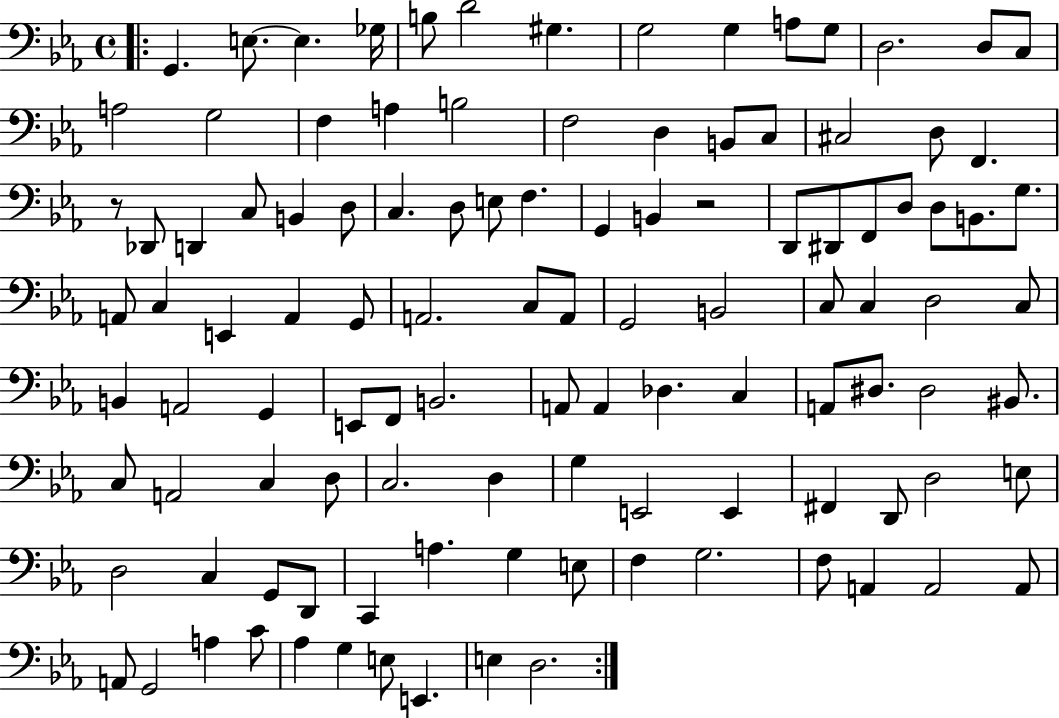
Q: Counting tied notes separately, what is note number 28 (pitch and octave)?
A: D2